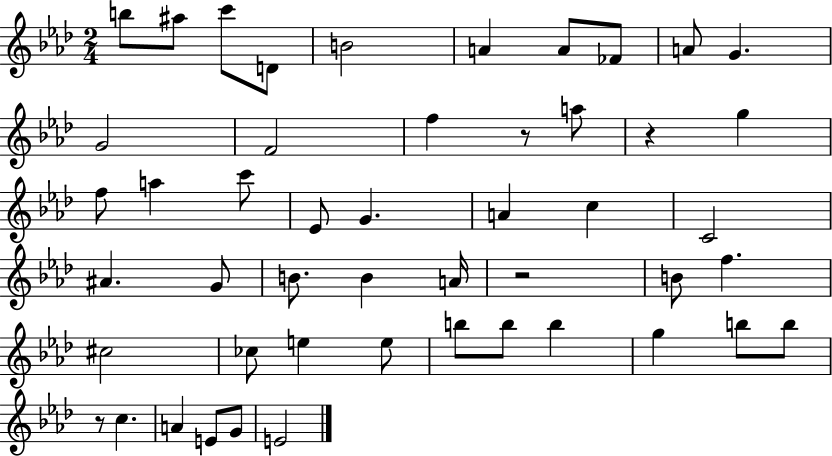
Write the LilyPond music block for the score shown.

{
  \clef treble
  \numericTimeSignature
  \time 2/4
  \key aes \major
  b''8 ais''8 c'''8 d'8 | b'2 | a'4 a'8 fes'8 | a'8 g'4. | \break g'2 | f'2 | f''4 r8 a''8 | r4 g''4 | \break f''8 a''4 c'''8 | ees'8 g'4. | a'4 c''4 | c'2 | \break ais'4. g'8 | b'8. b'4 a'16 | r2 | b'8 f''4. | \break cis''2 | ces''8 e''4 e''8 | b''8 b''8 b''4 | g''4 b''8 b''8 | \break r8 c''4. | a'4 e'8 g'8 | e'2 | \bar "|."
}